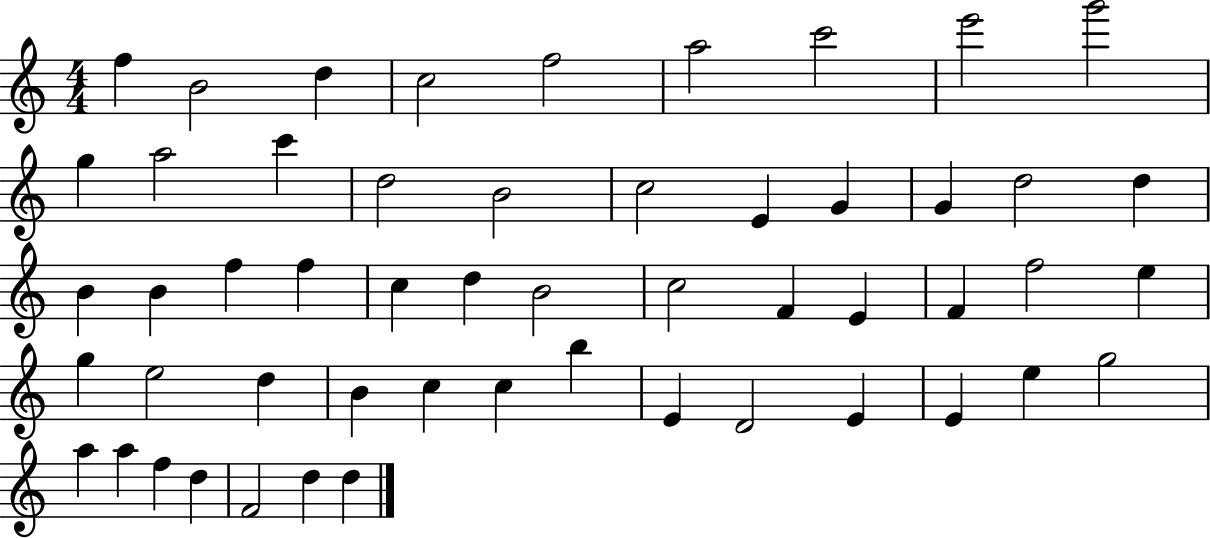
F5/q B4/h D5/q C5/h F5/h A5/h C6/h E6/h G6/h G5/q A5/h C6/q D5/h B4/h C5/h E4/q G4/q G4/q D5/h D5/q B4/q B4/q F5/q F5/q C5/q D5/q B4/h C5/h F4/q E4/q F4/q F5/h E5/q G5/q E5/h D5/q B4/q C5/q C5/q B5/q E4/q D4/h E4/q E4/q E5/q G5/h A5/q A5/q F5/q D5/q F4/h D5/q D5/q